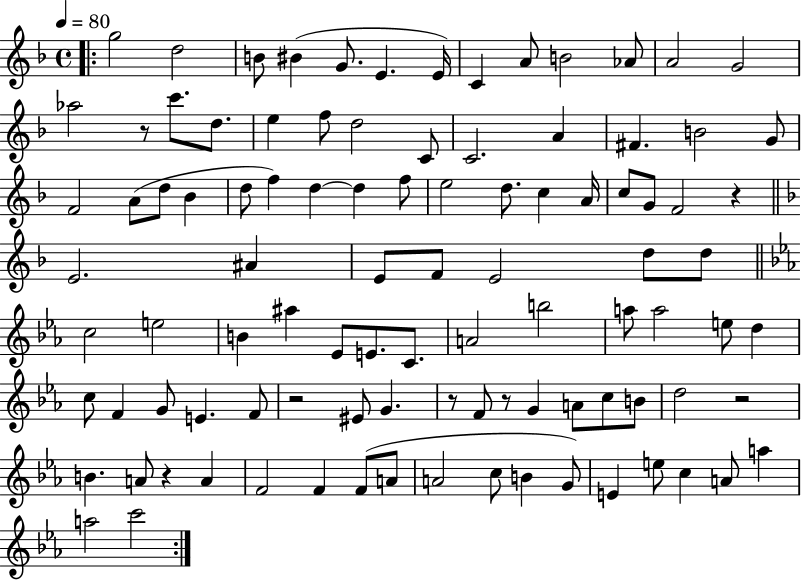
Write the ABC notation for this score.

X:1
T:
M:C
L:1/8
Q:1/4=80
K:F
|: g4 d4 | =B (^B2 G3/2 E3 E/2) | C2 A =B4 _A | A4 G4 |
_a4 z c'3/2 d3/2 | e2 f d4 C | C6 A2 | ^F3 =B4 G |
F4 (A d B2 | d f2) d2- d2 f | e4 d3/2 c2 A/2 | c G F4 z2 ||
K:F
E6 ^A2 | E F E4 d d ||
K:Eb
c4 =e4 | =B2 ^a2 E =E3/2 C3/2 | =A4 =b4 | =a =a4 =e d2 |
c F2 G =E3 F | z4 ^E G3 | z F z G2 =A c =B | d4 z4 |
=B3 =A z2 =A2 | F4 F2 (F =A | =A4 c =B2 G) | =E2 =e c2 =A =a2 |
=a4 c'4 :|